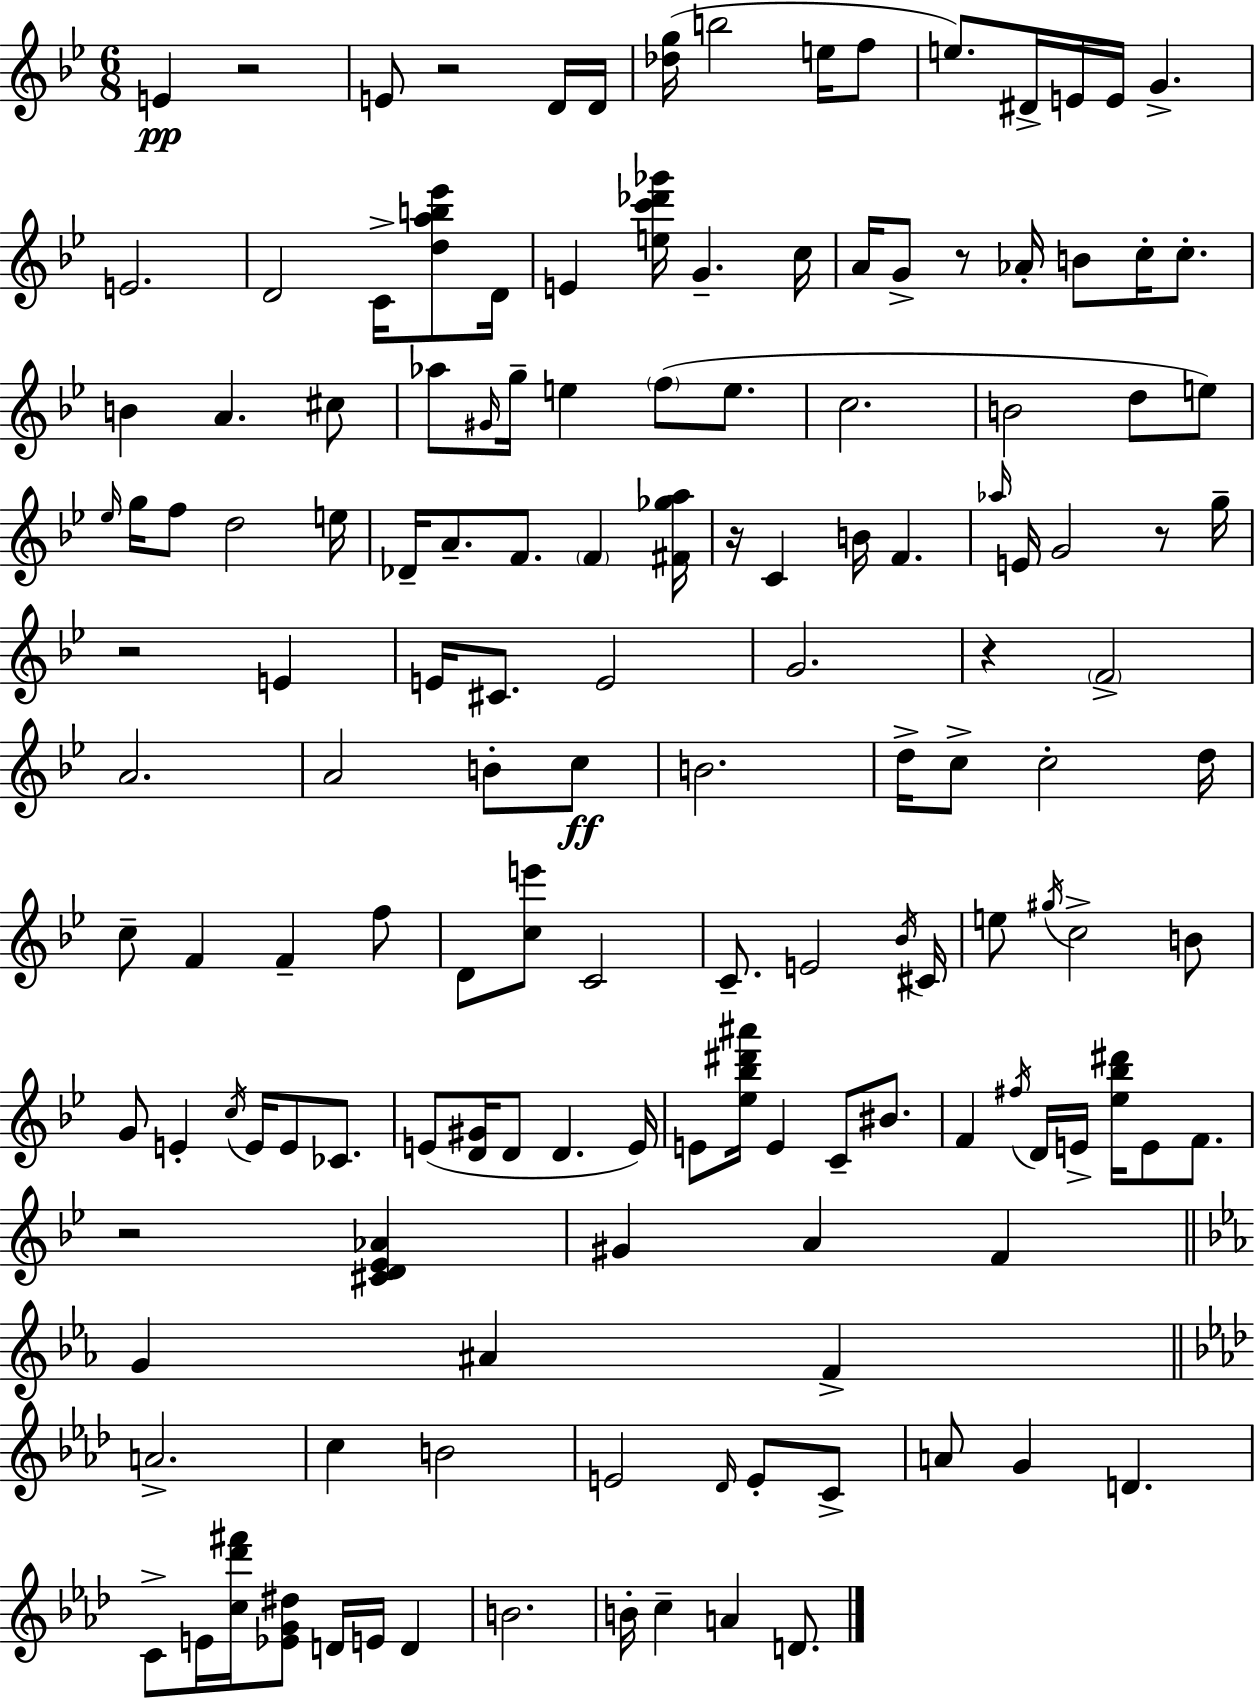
X:1
T:
M:6/8
L:1/8
K:Bb
!pp!=E2 z4 | =E z4 D/2 D/2 | ([_dg]/2 =b4 =e/2 f | =e3/2) !accent!^D/2 =E/2 =E/2 !accent!G3 |
=E6 | D4 !accent!C/2 [da=be'] D/2 | =E2 [=ec'_d'_g']/2 !tenuto!=G3 c/2 | A/2 !accent!G z ._A/2 =B .c/2 .c3/2 |
=B2 A3 ^c | _a {^G/2} !tenuto!=g/2 =e2 (f =e3/2 | c6 | =B4 d =e) |
{e/2} g/2 f d4 =e/2 | !tenuto!_D/2 !tenuto!A3/2 F3/2 F2 [^F_ga]/2 | z/2 C2 =B/2 F3 | {_a/2} =E/2 G4 z !tenuto!g/2 |
z4 =E2 | =E/2 ^C3/2 =E4 | G6 | z2 !accent!F4 |
A6 | A4 .=B !ff!c | =B6 | !accent!d/2 !accent!c .c4 d/2 |
!tenuto!c F2 !tenuto!F2 f | D [c=e'] C4 | !tenuto!C3/2 =E4 {/B/2} ^C/2 | =e {/^g/2} !accent!c4 =B |
G .=E2 {/c/2} =E/2 =E _C3/2 | (=E [D^G]/2 D D3 =E/2) | =E [_eb^d'^a']/2 =E2 !tenuto!C ^B3/2 | F2 {/^f/2} D/2 !accent!=E/2 [_eb^d']/2 =E =F3/2 |
z4 [^CDE_A]2 | ^G2 A2 F2 ||
K:Eb
G2 ^A2 !accent!F2 ||
K:Ab
!accent!=A6 | c2 =B4 | =E4 {D/2} .=E !accent!C | =A G2 =D3 |
!accent!C =E/2 [cd'^f']/2 [_EG^d] =D/2 =E/2 =D2 | =B6 | .=B/2 !tenuto!c2 =A2 =D3/2 |]